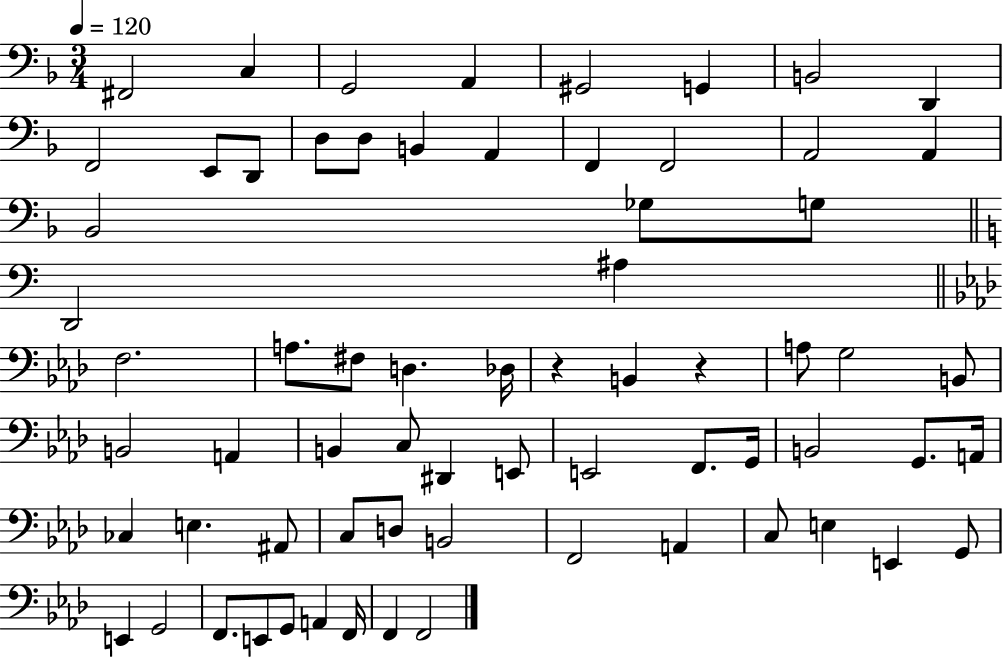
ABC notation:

X:1
T:
M:3/4
L:1/8
Q:1/4=120
K:F clef=bass
^F,,4 C,2 | G,,4 A,,2 | ^G,,4 =G,,2 | =B,,4 D,,2 |
F,,4 E,, D,, | D, D, =B,,2 A,,2 | F,,2 F,,4 | A,,4 A,,2 |
B,,4 _G, =G, ||
K:C clef=bass
D,,4 ^A,2 ||
K:Fm clef=bass
F,6 | =A,3/2 ^F, =D,3 _D,/2 | z2 =B,,2 z2 | =A, G,4 =B,, |
=B,,4 =A,,2 | =B,,2 C, ^D,,2 =E,, | =E,,4 F,,3/2 G,,/2 | =B,,4 G,,3/2 =A,,/2 |
_C,2 =E,3 ^A,, | C, =D, =B,,4 | F,,4 =A,,2 | C, =E,2 =E,,2 G,, |
=E,,2 G,,4 | F,,3/2 =E,, G,, =A,,2 F,,/2 | F,,2 F,,4 |]